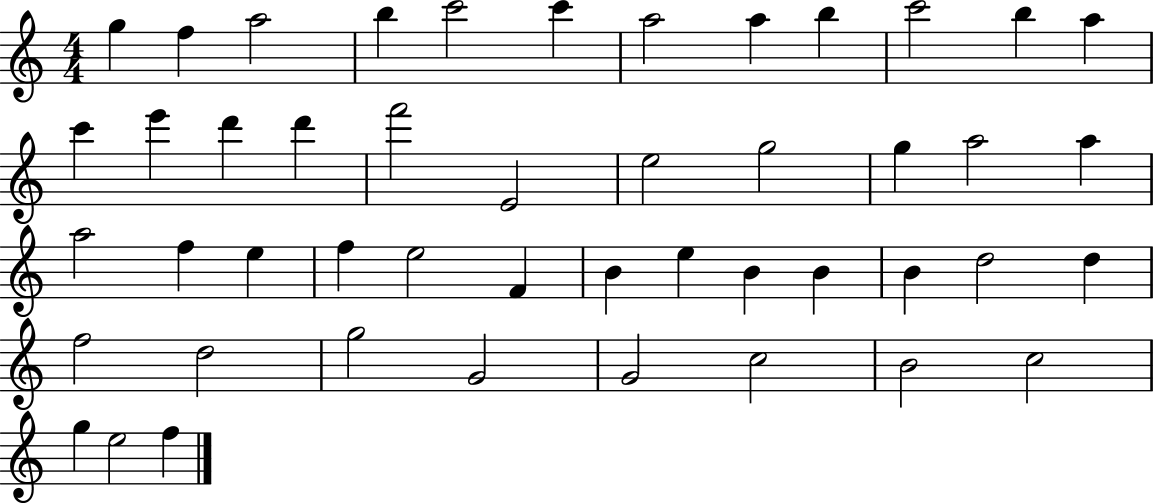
G5/q F5/q A5/h B5/q C6/h C6/q A5/h A5/q B5/q C6/h B5/q A5/q C6/q E6/q D6/q D6/q F6/h E4/h E5/h G5/h G5/q A5/h A5/q A5/h F5/q E5/q F5/q E5/h F4/q B4/q E5/q B4/q B4/q B4/q D5/h D5/q F5/h D5/h G5/h G4/h G4/h C5/h B4/h C5/h G5/q E5/h F5/q